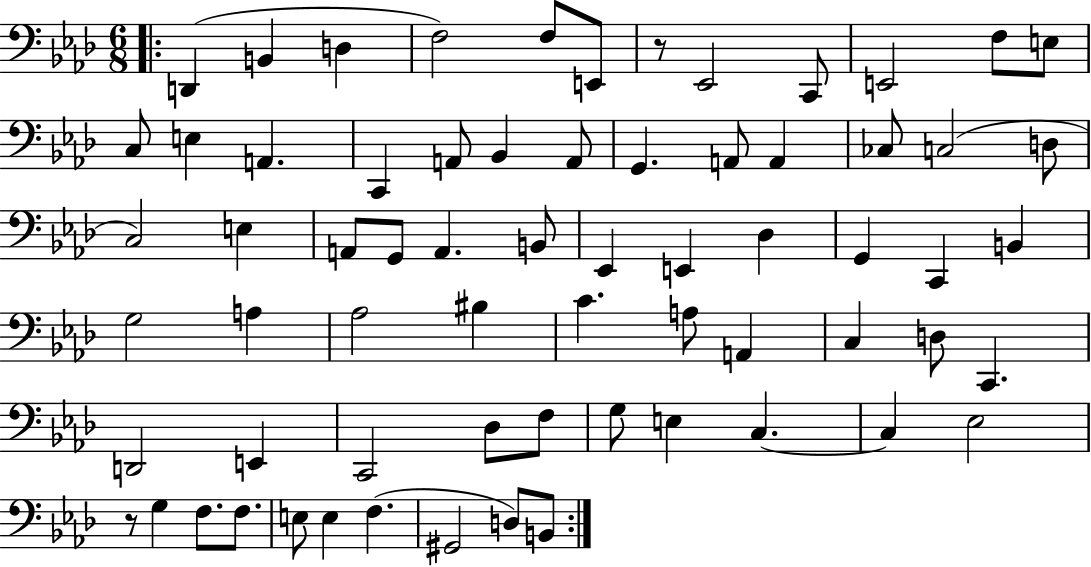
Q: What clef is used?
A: bass